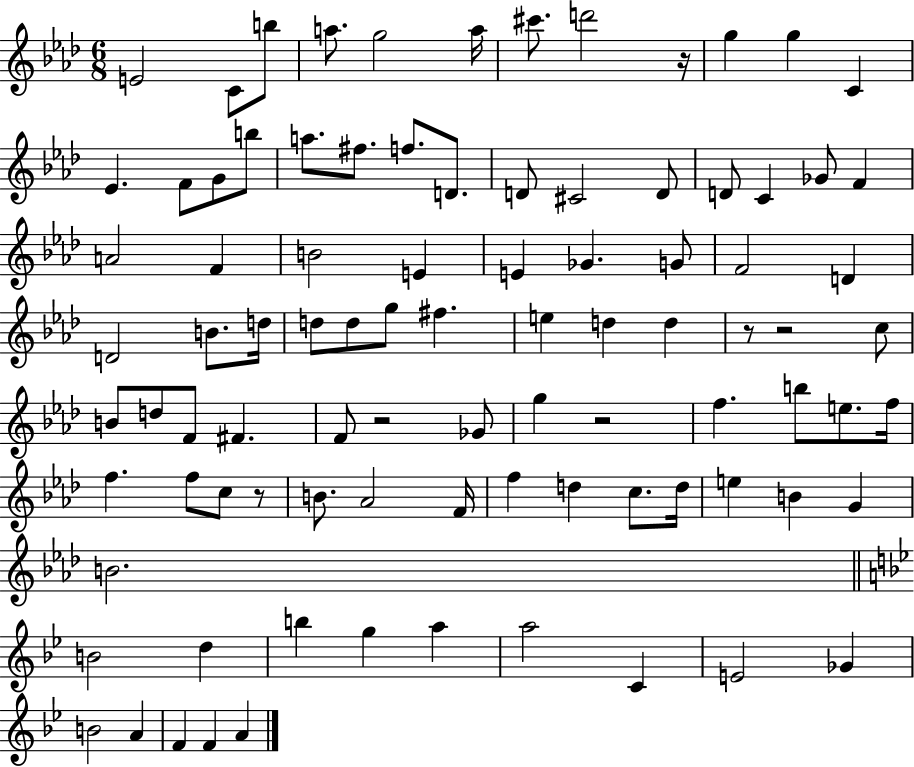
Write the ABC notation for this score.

X:1
T:
M:6/8
L:1/8
K:Ab
=E4 C =b | =a3/2 g4 =a/2 | ^c'3/2 =d'4 z/2 | g2 g2 C2 |
E3 F G =b | =a3/2 ^f3/2 =f3/2 =D3/2 | =D ^C4 =D | =D C2 _G F2 |
=A4 F2 | =B4 =E2 | =E2 _G3 =G | F4 =D2 |
=D4 =B3/2 =d/2 | =d =d g ^f3 | =e2 =d2 =d2 | z z4 c |
=B =d F ^F3 | F z4 _G | g2 z4 | f3 =b =e3/2 f/2 |
f3 f c z | =B3/2 A4 F/2 | f2 =d2 c3/2 =d/2 | =e2 =B2 G2 |
=B6 ||
K:Gm
=B4 d2 | =b2 g2 a2 | a4 C2 | =E4 _G2 |
=B4 A2 | F2 F2 A2 |]